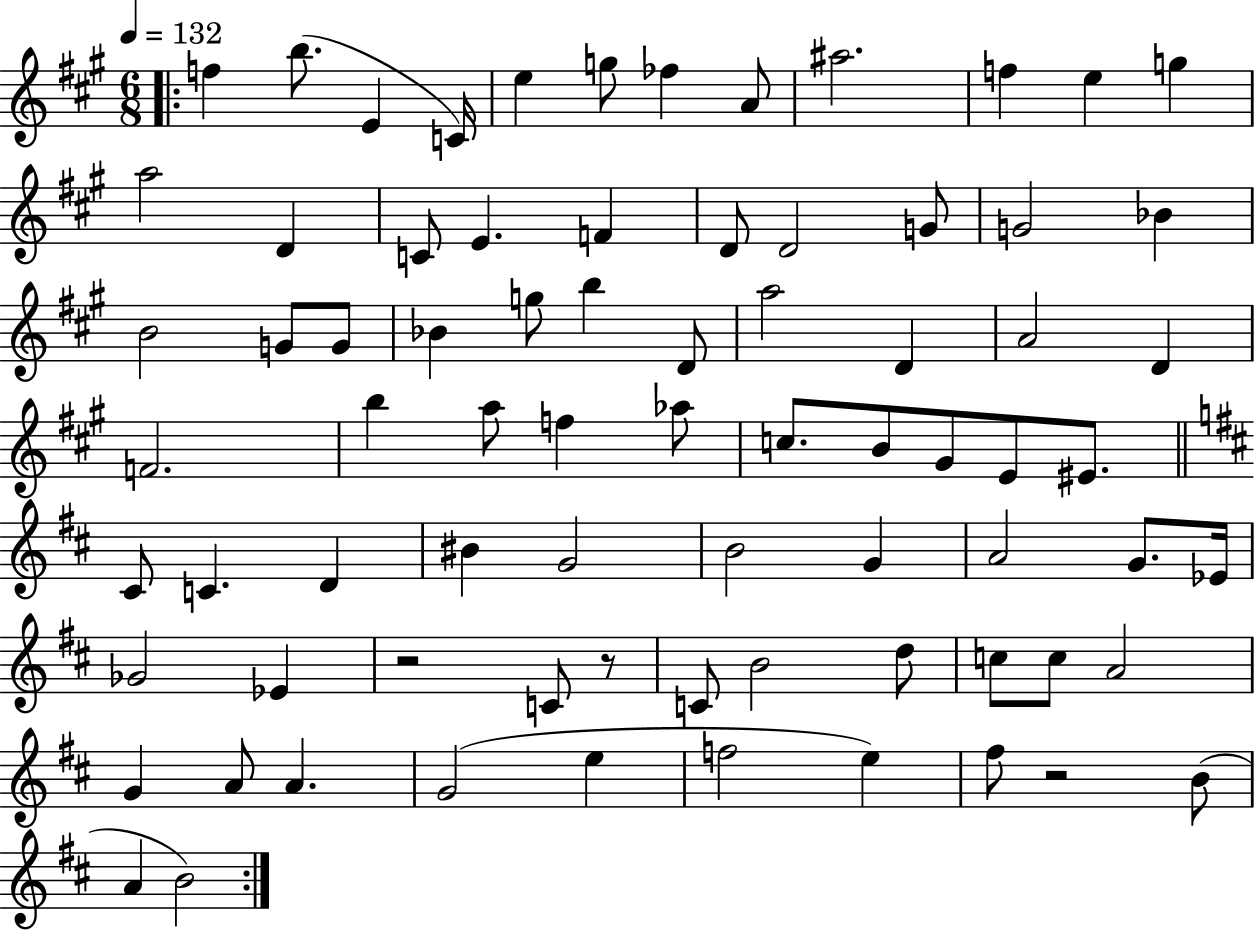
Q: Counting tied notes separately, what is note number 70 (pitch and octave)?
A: F#5